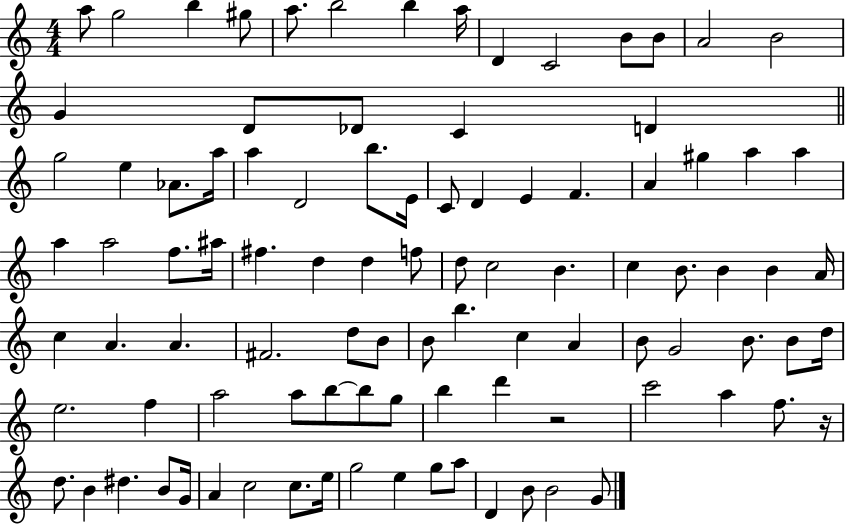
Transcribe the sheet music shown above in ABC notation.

X:1
T:
M:4/4
L:1/8
K:C
a g4 b2 ^g | a3/2 b4 b2 a/2 | D2 C4 B B | A4 B4 |
G2 D _D C2 =D2 ||
K:C
g4 e2 _A3/2 =a/2 | a2 D4 b3/2 E/2 | C D2 E2 F3 | A2 ^g2 a2 a2 |
a2 a4 f3/2 ^a/2 | ^f3 d2 d2 =f | d c4 B3 | c2 B3/2 B2 B2 A/2 |
c2 A3 A3 | ^F6 d B | B b3 c2 A2 | B G4 B3/2 B d/2 |
e6 f2 | a4 a b- b g | b2 d'2 z4 | c'4 a2 f3/2 z/2 |
d3/2 B2 ^d3 B G/2 | A2 c4 c3/2 e/2 | g4 e2 g a | D2 B B4 G |]